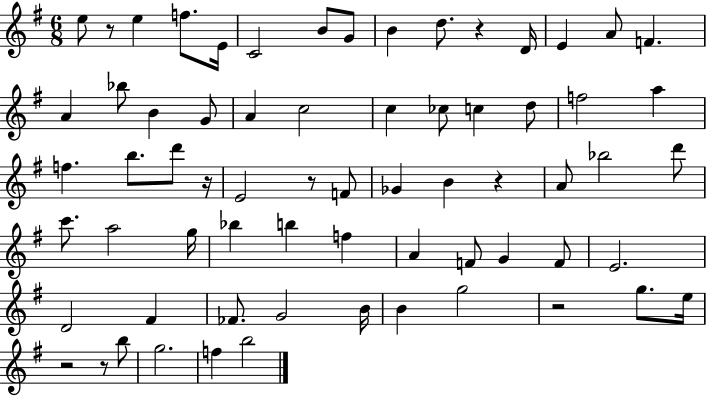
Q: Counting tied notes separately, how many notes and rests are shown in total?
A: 67